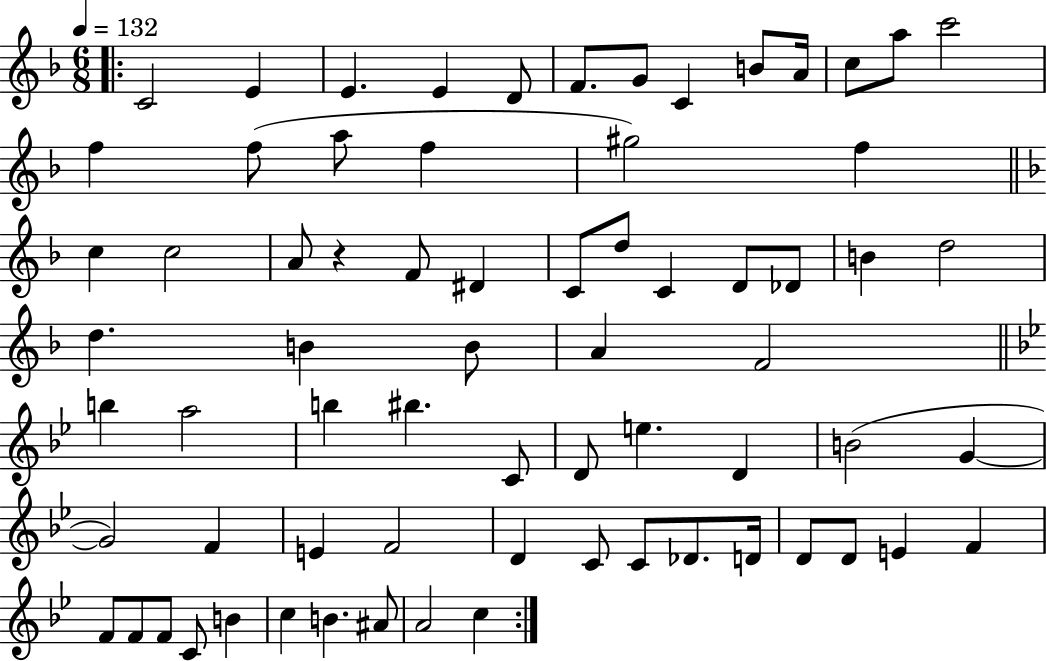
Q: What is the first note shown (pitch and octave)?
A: C4